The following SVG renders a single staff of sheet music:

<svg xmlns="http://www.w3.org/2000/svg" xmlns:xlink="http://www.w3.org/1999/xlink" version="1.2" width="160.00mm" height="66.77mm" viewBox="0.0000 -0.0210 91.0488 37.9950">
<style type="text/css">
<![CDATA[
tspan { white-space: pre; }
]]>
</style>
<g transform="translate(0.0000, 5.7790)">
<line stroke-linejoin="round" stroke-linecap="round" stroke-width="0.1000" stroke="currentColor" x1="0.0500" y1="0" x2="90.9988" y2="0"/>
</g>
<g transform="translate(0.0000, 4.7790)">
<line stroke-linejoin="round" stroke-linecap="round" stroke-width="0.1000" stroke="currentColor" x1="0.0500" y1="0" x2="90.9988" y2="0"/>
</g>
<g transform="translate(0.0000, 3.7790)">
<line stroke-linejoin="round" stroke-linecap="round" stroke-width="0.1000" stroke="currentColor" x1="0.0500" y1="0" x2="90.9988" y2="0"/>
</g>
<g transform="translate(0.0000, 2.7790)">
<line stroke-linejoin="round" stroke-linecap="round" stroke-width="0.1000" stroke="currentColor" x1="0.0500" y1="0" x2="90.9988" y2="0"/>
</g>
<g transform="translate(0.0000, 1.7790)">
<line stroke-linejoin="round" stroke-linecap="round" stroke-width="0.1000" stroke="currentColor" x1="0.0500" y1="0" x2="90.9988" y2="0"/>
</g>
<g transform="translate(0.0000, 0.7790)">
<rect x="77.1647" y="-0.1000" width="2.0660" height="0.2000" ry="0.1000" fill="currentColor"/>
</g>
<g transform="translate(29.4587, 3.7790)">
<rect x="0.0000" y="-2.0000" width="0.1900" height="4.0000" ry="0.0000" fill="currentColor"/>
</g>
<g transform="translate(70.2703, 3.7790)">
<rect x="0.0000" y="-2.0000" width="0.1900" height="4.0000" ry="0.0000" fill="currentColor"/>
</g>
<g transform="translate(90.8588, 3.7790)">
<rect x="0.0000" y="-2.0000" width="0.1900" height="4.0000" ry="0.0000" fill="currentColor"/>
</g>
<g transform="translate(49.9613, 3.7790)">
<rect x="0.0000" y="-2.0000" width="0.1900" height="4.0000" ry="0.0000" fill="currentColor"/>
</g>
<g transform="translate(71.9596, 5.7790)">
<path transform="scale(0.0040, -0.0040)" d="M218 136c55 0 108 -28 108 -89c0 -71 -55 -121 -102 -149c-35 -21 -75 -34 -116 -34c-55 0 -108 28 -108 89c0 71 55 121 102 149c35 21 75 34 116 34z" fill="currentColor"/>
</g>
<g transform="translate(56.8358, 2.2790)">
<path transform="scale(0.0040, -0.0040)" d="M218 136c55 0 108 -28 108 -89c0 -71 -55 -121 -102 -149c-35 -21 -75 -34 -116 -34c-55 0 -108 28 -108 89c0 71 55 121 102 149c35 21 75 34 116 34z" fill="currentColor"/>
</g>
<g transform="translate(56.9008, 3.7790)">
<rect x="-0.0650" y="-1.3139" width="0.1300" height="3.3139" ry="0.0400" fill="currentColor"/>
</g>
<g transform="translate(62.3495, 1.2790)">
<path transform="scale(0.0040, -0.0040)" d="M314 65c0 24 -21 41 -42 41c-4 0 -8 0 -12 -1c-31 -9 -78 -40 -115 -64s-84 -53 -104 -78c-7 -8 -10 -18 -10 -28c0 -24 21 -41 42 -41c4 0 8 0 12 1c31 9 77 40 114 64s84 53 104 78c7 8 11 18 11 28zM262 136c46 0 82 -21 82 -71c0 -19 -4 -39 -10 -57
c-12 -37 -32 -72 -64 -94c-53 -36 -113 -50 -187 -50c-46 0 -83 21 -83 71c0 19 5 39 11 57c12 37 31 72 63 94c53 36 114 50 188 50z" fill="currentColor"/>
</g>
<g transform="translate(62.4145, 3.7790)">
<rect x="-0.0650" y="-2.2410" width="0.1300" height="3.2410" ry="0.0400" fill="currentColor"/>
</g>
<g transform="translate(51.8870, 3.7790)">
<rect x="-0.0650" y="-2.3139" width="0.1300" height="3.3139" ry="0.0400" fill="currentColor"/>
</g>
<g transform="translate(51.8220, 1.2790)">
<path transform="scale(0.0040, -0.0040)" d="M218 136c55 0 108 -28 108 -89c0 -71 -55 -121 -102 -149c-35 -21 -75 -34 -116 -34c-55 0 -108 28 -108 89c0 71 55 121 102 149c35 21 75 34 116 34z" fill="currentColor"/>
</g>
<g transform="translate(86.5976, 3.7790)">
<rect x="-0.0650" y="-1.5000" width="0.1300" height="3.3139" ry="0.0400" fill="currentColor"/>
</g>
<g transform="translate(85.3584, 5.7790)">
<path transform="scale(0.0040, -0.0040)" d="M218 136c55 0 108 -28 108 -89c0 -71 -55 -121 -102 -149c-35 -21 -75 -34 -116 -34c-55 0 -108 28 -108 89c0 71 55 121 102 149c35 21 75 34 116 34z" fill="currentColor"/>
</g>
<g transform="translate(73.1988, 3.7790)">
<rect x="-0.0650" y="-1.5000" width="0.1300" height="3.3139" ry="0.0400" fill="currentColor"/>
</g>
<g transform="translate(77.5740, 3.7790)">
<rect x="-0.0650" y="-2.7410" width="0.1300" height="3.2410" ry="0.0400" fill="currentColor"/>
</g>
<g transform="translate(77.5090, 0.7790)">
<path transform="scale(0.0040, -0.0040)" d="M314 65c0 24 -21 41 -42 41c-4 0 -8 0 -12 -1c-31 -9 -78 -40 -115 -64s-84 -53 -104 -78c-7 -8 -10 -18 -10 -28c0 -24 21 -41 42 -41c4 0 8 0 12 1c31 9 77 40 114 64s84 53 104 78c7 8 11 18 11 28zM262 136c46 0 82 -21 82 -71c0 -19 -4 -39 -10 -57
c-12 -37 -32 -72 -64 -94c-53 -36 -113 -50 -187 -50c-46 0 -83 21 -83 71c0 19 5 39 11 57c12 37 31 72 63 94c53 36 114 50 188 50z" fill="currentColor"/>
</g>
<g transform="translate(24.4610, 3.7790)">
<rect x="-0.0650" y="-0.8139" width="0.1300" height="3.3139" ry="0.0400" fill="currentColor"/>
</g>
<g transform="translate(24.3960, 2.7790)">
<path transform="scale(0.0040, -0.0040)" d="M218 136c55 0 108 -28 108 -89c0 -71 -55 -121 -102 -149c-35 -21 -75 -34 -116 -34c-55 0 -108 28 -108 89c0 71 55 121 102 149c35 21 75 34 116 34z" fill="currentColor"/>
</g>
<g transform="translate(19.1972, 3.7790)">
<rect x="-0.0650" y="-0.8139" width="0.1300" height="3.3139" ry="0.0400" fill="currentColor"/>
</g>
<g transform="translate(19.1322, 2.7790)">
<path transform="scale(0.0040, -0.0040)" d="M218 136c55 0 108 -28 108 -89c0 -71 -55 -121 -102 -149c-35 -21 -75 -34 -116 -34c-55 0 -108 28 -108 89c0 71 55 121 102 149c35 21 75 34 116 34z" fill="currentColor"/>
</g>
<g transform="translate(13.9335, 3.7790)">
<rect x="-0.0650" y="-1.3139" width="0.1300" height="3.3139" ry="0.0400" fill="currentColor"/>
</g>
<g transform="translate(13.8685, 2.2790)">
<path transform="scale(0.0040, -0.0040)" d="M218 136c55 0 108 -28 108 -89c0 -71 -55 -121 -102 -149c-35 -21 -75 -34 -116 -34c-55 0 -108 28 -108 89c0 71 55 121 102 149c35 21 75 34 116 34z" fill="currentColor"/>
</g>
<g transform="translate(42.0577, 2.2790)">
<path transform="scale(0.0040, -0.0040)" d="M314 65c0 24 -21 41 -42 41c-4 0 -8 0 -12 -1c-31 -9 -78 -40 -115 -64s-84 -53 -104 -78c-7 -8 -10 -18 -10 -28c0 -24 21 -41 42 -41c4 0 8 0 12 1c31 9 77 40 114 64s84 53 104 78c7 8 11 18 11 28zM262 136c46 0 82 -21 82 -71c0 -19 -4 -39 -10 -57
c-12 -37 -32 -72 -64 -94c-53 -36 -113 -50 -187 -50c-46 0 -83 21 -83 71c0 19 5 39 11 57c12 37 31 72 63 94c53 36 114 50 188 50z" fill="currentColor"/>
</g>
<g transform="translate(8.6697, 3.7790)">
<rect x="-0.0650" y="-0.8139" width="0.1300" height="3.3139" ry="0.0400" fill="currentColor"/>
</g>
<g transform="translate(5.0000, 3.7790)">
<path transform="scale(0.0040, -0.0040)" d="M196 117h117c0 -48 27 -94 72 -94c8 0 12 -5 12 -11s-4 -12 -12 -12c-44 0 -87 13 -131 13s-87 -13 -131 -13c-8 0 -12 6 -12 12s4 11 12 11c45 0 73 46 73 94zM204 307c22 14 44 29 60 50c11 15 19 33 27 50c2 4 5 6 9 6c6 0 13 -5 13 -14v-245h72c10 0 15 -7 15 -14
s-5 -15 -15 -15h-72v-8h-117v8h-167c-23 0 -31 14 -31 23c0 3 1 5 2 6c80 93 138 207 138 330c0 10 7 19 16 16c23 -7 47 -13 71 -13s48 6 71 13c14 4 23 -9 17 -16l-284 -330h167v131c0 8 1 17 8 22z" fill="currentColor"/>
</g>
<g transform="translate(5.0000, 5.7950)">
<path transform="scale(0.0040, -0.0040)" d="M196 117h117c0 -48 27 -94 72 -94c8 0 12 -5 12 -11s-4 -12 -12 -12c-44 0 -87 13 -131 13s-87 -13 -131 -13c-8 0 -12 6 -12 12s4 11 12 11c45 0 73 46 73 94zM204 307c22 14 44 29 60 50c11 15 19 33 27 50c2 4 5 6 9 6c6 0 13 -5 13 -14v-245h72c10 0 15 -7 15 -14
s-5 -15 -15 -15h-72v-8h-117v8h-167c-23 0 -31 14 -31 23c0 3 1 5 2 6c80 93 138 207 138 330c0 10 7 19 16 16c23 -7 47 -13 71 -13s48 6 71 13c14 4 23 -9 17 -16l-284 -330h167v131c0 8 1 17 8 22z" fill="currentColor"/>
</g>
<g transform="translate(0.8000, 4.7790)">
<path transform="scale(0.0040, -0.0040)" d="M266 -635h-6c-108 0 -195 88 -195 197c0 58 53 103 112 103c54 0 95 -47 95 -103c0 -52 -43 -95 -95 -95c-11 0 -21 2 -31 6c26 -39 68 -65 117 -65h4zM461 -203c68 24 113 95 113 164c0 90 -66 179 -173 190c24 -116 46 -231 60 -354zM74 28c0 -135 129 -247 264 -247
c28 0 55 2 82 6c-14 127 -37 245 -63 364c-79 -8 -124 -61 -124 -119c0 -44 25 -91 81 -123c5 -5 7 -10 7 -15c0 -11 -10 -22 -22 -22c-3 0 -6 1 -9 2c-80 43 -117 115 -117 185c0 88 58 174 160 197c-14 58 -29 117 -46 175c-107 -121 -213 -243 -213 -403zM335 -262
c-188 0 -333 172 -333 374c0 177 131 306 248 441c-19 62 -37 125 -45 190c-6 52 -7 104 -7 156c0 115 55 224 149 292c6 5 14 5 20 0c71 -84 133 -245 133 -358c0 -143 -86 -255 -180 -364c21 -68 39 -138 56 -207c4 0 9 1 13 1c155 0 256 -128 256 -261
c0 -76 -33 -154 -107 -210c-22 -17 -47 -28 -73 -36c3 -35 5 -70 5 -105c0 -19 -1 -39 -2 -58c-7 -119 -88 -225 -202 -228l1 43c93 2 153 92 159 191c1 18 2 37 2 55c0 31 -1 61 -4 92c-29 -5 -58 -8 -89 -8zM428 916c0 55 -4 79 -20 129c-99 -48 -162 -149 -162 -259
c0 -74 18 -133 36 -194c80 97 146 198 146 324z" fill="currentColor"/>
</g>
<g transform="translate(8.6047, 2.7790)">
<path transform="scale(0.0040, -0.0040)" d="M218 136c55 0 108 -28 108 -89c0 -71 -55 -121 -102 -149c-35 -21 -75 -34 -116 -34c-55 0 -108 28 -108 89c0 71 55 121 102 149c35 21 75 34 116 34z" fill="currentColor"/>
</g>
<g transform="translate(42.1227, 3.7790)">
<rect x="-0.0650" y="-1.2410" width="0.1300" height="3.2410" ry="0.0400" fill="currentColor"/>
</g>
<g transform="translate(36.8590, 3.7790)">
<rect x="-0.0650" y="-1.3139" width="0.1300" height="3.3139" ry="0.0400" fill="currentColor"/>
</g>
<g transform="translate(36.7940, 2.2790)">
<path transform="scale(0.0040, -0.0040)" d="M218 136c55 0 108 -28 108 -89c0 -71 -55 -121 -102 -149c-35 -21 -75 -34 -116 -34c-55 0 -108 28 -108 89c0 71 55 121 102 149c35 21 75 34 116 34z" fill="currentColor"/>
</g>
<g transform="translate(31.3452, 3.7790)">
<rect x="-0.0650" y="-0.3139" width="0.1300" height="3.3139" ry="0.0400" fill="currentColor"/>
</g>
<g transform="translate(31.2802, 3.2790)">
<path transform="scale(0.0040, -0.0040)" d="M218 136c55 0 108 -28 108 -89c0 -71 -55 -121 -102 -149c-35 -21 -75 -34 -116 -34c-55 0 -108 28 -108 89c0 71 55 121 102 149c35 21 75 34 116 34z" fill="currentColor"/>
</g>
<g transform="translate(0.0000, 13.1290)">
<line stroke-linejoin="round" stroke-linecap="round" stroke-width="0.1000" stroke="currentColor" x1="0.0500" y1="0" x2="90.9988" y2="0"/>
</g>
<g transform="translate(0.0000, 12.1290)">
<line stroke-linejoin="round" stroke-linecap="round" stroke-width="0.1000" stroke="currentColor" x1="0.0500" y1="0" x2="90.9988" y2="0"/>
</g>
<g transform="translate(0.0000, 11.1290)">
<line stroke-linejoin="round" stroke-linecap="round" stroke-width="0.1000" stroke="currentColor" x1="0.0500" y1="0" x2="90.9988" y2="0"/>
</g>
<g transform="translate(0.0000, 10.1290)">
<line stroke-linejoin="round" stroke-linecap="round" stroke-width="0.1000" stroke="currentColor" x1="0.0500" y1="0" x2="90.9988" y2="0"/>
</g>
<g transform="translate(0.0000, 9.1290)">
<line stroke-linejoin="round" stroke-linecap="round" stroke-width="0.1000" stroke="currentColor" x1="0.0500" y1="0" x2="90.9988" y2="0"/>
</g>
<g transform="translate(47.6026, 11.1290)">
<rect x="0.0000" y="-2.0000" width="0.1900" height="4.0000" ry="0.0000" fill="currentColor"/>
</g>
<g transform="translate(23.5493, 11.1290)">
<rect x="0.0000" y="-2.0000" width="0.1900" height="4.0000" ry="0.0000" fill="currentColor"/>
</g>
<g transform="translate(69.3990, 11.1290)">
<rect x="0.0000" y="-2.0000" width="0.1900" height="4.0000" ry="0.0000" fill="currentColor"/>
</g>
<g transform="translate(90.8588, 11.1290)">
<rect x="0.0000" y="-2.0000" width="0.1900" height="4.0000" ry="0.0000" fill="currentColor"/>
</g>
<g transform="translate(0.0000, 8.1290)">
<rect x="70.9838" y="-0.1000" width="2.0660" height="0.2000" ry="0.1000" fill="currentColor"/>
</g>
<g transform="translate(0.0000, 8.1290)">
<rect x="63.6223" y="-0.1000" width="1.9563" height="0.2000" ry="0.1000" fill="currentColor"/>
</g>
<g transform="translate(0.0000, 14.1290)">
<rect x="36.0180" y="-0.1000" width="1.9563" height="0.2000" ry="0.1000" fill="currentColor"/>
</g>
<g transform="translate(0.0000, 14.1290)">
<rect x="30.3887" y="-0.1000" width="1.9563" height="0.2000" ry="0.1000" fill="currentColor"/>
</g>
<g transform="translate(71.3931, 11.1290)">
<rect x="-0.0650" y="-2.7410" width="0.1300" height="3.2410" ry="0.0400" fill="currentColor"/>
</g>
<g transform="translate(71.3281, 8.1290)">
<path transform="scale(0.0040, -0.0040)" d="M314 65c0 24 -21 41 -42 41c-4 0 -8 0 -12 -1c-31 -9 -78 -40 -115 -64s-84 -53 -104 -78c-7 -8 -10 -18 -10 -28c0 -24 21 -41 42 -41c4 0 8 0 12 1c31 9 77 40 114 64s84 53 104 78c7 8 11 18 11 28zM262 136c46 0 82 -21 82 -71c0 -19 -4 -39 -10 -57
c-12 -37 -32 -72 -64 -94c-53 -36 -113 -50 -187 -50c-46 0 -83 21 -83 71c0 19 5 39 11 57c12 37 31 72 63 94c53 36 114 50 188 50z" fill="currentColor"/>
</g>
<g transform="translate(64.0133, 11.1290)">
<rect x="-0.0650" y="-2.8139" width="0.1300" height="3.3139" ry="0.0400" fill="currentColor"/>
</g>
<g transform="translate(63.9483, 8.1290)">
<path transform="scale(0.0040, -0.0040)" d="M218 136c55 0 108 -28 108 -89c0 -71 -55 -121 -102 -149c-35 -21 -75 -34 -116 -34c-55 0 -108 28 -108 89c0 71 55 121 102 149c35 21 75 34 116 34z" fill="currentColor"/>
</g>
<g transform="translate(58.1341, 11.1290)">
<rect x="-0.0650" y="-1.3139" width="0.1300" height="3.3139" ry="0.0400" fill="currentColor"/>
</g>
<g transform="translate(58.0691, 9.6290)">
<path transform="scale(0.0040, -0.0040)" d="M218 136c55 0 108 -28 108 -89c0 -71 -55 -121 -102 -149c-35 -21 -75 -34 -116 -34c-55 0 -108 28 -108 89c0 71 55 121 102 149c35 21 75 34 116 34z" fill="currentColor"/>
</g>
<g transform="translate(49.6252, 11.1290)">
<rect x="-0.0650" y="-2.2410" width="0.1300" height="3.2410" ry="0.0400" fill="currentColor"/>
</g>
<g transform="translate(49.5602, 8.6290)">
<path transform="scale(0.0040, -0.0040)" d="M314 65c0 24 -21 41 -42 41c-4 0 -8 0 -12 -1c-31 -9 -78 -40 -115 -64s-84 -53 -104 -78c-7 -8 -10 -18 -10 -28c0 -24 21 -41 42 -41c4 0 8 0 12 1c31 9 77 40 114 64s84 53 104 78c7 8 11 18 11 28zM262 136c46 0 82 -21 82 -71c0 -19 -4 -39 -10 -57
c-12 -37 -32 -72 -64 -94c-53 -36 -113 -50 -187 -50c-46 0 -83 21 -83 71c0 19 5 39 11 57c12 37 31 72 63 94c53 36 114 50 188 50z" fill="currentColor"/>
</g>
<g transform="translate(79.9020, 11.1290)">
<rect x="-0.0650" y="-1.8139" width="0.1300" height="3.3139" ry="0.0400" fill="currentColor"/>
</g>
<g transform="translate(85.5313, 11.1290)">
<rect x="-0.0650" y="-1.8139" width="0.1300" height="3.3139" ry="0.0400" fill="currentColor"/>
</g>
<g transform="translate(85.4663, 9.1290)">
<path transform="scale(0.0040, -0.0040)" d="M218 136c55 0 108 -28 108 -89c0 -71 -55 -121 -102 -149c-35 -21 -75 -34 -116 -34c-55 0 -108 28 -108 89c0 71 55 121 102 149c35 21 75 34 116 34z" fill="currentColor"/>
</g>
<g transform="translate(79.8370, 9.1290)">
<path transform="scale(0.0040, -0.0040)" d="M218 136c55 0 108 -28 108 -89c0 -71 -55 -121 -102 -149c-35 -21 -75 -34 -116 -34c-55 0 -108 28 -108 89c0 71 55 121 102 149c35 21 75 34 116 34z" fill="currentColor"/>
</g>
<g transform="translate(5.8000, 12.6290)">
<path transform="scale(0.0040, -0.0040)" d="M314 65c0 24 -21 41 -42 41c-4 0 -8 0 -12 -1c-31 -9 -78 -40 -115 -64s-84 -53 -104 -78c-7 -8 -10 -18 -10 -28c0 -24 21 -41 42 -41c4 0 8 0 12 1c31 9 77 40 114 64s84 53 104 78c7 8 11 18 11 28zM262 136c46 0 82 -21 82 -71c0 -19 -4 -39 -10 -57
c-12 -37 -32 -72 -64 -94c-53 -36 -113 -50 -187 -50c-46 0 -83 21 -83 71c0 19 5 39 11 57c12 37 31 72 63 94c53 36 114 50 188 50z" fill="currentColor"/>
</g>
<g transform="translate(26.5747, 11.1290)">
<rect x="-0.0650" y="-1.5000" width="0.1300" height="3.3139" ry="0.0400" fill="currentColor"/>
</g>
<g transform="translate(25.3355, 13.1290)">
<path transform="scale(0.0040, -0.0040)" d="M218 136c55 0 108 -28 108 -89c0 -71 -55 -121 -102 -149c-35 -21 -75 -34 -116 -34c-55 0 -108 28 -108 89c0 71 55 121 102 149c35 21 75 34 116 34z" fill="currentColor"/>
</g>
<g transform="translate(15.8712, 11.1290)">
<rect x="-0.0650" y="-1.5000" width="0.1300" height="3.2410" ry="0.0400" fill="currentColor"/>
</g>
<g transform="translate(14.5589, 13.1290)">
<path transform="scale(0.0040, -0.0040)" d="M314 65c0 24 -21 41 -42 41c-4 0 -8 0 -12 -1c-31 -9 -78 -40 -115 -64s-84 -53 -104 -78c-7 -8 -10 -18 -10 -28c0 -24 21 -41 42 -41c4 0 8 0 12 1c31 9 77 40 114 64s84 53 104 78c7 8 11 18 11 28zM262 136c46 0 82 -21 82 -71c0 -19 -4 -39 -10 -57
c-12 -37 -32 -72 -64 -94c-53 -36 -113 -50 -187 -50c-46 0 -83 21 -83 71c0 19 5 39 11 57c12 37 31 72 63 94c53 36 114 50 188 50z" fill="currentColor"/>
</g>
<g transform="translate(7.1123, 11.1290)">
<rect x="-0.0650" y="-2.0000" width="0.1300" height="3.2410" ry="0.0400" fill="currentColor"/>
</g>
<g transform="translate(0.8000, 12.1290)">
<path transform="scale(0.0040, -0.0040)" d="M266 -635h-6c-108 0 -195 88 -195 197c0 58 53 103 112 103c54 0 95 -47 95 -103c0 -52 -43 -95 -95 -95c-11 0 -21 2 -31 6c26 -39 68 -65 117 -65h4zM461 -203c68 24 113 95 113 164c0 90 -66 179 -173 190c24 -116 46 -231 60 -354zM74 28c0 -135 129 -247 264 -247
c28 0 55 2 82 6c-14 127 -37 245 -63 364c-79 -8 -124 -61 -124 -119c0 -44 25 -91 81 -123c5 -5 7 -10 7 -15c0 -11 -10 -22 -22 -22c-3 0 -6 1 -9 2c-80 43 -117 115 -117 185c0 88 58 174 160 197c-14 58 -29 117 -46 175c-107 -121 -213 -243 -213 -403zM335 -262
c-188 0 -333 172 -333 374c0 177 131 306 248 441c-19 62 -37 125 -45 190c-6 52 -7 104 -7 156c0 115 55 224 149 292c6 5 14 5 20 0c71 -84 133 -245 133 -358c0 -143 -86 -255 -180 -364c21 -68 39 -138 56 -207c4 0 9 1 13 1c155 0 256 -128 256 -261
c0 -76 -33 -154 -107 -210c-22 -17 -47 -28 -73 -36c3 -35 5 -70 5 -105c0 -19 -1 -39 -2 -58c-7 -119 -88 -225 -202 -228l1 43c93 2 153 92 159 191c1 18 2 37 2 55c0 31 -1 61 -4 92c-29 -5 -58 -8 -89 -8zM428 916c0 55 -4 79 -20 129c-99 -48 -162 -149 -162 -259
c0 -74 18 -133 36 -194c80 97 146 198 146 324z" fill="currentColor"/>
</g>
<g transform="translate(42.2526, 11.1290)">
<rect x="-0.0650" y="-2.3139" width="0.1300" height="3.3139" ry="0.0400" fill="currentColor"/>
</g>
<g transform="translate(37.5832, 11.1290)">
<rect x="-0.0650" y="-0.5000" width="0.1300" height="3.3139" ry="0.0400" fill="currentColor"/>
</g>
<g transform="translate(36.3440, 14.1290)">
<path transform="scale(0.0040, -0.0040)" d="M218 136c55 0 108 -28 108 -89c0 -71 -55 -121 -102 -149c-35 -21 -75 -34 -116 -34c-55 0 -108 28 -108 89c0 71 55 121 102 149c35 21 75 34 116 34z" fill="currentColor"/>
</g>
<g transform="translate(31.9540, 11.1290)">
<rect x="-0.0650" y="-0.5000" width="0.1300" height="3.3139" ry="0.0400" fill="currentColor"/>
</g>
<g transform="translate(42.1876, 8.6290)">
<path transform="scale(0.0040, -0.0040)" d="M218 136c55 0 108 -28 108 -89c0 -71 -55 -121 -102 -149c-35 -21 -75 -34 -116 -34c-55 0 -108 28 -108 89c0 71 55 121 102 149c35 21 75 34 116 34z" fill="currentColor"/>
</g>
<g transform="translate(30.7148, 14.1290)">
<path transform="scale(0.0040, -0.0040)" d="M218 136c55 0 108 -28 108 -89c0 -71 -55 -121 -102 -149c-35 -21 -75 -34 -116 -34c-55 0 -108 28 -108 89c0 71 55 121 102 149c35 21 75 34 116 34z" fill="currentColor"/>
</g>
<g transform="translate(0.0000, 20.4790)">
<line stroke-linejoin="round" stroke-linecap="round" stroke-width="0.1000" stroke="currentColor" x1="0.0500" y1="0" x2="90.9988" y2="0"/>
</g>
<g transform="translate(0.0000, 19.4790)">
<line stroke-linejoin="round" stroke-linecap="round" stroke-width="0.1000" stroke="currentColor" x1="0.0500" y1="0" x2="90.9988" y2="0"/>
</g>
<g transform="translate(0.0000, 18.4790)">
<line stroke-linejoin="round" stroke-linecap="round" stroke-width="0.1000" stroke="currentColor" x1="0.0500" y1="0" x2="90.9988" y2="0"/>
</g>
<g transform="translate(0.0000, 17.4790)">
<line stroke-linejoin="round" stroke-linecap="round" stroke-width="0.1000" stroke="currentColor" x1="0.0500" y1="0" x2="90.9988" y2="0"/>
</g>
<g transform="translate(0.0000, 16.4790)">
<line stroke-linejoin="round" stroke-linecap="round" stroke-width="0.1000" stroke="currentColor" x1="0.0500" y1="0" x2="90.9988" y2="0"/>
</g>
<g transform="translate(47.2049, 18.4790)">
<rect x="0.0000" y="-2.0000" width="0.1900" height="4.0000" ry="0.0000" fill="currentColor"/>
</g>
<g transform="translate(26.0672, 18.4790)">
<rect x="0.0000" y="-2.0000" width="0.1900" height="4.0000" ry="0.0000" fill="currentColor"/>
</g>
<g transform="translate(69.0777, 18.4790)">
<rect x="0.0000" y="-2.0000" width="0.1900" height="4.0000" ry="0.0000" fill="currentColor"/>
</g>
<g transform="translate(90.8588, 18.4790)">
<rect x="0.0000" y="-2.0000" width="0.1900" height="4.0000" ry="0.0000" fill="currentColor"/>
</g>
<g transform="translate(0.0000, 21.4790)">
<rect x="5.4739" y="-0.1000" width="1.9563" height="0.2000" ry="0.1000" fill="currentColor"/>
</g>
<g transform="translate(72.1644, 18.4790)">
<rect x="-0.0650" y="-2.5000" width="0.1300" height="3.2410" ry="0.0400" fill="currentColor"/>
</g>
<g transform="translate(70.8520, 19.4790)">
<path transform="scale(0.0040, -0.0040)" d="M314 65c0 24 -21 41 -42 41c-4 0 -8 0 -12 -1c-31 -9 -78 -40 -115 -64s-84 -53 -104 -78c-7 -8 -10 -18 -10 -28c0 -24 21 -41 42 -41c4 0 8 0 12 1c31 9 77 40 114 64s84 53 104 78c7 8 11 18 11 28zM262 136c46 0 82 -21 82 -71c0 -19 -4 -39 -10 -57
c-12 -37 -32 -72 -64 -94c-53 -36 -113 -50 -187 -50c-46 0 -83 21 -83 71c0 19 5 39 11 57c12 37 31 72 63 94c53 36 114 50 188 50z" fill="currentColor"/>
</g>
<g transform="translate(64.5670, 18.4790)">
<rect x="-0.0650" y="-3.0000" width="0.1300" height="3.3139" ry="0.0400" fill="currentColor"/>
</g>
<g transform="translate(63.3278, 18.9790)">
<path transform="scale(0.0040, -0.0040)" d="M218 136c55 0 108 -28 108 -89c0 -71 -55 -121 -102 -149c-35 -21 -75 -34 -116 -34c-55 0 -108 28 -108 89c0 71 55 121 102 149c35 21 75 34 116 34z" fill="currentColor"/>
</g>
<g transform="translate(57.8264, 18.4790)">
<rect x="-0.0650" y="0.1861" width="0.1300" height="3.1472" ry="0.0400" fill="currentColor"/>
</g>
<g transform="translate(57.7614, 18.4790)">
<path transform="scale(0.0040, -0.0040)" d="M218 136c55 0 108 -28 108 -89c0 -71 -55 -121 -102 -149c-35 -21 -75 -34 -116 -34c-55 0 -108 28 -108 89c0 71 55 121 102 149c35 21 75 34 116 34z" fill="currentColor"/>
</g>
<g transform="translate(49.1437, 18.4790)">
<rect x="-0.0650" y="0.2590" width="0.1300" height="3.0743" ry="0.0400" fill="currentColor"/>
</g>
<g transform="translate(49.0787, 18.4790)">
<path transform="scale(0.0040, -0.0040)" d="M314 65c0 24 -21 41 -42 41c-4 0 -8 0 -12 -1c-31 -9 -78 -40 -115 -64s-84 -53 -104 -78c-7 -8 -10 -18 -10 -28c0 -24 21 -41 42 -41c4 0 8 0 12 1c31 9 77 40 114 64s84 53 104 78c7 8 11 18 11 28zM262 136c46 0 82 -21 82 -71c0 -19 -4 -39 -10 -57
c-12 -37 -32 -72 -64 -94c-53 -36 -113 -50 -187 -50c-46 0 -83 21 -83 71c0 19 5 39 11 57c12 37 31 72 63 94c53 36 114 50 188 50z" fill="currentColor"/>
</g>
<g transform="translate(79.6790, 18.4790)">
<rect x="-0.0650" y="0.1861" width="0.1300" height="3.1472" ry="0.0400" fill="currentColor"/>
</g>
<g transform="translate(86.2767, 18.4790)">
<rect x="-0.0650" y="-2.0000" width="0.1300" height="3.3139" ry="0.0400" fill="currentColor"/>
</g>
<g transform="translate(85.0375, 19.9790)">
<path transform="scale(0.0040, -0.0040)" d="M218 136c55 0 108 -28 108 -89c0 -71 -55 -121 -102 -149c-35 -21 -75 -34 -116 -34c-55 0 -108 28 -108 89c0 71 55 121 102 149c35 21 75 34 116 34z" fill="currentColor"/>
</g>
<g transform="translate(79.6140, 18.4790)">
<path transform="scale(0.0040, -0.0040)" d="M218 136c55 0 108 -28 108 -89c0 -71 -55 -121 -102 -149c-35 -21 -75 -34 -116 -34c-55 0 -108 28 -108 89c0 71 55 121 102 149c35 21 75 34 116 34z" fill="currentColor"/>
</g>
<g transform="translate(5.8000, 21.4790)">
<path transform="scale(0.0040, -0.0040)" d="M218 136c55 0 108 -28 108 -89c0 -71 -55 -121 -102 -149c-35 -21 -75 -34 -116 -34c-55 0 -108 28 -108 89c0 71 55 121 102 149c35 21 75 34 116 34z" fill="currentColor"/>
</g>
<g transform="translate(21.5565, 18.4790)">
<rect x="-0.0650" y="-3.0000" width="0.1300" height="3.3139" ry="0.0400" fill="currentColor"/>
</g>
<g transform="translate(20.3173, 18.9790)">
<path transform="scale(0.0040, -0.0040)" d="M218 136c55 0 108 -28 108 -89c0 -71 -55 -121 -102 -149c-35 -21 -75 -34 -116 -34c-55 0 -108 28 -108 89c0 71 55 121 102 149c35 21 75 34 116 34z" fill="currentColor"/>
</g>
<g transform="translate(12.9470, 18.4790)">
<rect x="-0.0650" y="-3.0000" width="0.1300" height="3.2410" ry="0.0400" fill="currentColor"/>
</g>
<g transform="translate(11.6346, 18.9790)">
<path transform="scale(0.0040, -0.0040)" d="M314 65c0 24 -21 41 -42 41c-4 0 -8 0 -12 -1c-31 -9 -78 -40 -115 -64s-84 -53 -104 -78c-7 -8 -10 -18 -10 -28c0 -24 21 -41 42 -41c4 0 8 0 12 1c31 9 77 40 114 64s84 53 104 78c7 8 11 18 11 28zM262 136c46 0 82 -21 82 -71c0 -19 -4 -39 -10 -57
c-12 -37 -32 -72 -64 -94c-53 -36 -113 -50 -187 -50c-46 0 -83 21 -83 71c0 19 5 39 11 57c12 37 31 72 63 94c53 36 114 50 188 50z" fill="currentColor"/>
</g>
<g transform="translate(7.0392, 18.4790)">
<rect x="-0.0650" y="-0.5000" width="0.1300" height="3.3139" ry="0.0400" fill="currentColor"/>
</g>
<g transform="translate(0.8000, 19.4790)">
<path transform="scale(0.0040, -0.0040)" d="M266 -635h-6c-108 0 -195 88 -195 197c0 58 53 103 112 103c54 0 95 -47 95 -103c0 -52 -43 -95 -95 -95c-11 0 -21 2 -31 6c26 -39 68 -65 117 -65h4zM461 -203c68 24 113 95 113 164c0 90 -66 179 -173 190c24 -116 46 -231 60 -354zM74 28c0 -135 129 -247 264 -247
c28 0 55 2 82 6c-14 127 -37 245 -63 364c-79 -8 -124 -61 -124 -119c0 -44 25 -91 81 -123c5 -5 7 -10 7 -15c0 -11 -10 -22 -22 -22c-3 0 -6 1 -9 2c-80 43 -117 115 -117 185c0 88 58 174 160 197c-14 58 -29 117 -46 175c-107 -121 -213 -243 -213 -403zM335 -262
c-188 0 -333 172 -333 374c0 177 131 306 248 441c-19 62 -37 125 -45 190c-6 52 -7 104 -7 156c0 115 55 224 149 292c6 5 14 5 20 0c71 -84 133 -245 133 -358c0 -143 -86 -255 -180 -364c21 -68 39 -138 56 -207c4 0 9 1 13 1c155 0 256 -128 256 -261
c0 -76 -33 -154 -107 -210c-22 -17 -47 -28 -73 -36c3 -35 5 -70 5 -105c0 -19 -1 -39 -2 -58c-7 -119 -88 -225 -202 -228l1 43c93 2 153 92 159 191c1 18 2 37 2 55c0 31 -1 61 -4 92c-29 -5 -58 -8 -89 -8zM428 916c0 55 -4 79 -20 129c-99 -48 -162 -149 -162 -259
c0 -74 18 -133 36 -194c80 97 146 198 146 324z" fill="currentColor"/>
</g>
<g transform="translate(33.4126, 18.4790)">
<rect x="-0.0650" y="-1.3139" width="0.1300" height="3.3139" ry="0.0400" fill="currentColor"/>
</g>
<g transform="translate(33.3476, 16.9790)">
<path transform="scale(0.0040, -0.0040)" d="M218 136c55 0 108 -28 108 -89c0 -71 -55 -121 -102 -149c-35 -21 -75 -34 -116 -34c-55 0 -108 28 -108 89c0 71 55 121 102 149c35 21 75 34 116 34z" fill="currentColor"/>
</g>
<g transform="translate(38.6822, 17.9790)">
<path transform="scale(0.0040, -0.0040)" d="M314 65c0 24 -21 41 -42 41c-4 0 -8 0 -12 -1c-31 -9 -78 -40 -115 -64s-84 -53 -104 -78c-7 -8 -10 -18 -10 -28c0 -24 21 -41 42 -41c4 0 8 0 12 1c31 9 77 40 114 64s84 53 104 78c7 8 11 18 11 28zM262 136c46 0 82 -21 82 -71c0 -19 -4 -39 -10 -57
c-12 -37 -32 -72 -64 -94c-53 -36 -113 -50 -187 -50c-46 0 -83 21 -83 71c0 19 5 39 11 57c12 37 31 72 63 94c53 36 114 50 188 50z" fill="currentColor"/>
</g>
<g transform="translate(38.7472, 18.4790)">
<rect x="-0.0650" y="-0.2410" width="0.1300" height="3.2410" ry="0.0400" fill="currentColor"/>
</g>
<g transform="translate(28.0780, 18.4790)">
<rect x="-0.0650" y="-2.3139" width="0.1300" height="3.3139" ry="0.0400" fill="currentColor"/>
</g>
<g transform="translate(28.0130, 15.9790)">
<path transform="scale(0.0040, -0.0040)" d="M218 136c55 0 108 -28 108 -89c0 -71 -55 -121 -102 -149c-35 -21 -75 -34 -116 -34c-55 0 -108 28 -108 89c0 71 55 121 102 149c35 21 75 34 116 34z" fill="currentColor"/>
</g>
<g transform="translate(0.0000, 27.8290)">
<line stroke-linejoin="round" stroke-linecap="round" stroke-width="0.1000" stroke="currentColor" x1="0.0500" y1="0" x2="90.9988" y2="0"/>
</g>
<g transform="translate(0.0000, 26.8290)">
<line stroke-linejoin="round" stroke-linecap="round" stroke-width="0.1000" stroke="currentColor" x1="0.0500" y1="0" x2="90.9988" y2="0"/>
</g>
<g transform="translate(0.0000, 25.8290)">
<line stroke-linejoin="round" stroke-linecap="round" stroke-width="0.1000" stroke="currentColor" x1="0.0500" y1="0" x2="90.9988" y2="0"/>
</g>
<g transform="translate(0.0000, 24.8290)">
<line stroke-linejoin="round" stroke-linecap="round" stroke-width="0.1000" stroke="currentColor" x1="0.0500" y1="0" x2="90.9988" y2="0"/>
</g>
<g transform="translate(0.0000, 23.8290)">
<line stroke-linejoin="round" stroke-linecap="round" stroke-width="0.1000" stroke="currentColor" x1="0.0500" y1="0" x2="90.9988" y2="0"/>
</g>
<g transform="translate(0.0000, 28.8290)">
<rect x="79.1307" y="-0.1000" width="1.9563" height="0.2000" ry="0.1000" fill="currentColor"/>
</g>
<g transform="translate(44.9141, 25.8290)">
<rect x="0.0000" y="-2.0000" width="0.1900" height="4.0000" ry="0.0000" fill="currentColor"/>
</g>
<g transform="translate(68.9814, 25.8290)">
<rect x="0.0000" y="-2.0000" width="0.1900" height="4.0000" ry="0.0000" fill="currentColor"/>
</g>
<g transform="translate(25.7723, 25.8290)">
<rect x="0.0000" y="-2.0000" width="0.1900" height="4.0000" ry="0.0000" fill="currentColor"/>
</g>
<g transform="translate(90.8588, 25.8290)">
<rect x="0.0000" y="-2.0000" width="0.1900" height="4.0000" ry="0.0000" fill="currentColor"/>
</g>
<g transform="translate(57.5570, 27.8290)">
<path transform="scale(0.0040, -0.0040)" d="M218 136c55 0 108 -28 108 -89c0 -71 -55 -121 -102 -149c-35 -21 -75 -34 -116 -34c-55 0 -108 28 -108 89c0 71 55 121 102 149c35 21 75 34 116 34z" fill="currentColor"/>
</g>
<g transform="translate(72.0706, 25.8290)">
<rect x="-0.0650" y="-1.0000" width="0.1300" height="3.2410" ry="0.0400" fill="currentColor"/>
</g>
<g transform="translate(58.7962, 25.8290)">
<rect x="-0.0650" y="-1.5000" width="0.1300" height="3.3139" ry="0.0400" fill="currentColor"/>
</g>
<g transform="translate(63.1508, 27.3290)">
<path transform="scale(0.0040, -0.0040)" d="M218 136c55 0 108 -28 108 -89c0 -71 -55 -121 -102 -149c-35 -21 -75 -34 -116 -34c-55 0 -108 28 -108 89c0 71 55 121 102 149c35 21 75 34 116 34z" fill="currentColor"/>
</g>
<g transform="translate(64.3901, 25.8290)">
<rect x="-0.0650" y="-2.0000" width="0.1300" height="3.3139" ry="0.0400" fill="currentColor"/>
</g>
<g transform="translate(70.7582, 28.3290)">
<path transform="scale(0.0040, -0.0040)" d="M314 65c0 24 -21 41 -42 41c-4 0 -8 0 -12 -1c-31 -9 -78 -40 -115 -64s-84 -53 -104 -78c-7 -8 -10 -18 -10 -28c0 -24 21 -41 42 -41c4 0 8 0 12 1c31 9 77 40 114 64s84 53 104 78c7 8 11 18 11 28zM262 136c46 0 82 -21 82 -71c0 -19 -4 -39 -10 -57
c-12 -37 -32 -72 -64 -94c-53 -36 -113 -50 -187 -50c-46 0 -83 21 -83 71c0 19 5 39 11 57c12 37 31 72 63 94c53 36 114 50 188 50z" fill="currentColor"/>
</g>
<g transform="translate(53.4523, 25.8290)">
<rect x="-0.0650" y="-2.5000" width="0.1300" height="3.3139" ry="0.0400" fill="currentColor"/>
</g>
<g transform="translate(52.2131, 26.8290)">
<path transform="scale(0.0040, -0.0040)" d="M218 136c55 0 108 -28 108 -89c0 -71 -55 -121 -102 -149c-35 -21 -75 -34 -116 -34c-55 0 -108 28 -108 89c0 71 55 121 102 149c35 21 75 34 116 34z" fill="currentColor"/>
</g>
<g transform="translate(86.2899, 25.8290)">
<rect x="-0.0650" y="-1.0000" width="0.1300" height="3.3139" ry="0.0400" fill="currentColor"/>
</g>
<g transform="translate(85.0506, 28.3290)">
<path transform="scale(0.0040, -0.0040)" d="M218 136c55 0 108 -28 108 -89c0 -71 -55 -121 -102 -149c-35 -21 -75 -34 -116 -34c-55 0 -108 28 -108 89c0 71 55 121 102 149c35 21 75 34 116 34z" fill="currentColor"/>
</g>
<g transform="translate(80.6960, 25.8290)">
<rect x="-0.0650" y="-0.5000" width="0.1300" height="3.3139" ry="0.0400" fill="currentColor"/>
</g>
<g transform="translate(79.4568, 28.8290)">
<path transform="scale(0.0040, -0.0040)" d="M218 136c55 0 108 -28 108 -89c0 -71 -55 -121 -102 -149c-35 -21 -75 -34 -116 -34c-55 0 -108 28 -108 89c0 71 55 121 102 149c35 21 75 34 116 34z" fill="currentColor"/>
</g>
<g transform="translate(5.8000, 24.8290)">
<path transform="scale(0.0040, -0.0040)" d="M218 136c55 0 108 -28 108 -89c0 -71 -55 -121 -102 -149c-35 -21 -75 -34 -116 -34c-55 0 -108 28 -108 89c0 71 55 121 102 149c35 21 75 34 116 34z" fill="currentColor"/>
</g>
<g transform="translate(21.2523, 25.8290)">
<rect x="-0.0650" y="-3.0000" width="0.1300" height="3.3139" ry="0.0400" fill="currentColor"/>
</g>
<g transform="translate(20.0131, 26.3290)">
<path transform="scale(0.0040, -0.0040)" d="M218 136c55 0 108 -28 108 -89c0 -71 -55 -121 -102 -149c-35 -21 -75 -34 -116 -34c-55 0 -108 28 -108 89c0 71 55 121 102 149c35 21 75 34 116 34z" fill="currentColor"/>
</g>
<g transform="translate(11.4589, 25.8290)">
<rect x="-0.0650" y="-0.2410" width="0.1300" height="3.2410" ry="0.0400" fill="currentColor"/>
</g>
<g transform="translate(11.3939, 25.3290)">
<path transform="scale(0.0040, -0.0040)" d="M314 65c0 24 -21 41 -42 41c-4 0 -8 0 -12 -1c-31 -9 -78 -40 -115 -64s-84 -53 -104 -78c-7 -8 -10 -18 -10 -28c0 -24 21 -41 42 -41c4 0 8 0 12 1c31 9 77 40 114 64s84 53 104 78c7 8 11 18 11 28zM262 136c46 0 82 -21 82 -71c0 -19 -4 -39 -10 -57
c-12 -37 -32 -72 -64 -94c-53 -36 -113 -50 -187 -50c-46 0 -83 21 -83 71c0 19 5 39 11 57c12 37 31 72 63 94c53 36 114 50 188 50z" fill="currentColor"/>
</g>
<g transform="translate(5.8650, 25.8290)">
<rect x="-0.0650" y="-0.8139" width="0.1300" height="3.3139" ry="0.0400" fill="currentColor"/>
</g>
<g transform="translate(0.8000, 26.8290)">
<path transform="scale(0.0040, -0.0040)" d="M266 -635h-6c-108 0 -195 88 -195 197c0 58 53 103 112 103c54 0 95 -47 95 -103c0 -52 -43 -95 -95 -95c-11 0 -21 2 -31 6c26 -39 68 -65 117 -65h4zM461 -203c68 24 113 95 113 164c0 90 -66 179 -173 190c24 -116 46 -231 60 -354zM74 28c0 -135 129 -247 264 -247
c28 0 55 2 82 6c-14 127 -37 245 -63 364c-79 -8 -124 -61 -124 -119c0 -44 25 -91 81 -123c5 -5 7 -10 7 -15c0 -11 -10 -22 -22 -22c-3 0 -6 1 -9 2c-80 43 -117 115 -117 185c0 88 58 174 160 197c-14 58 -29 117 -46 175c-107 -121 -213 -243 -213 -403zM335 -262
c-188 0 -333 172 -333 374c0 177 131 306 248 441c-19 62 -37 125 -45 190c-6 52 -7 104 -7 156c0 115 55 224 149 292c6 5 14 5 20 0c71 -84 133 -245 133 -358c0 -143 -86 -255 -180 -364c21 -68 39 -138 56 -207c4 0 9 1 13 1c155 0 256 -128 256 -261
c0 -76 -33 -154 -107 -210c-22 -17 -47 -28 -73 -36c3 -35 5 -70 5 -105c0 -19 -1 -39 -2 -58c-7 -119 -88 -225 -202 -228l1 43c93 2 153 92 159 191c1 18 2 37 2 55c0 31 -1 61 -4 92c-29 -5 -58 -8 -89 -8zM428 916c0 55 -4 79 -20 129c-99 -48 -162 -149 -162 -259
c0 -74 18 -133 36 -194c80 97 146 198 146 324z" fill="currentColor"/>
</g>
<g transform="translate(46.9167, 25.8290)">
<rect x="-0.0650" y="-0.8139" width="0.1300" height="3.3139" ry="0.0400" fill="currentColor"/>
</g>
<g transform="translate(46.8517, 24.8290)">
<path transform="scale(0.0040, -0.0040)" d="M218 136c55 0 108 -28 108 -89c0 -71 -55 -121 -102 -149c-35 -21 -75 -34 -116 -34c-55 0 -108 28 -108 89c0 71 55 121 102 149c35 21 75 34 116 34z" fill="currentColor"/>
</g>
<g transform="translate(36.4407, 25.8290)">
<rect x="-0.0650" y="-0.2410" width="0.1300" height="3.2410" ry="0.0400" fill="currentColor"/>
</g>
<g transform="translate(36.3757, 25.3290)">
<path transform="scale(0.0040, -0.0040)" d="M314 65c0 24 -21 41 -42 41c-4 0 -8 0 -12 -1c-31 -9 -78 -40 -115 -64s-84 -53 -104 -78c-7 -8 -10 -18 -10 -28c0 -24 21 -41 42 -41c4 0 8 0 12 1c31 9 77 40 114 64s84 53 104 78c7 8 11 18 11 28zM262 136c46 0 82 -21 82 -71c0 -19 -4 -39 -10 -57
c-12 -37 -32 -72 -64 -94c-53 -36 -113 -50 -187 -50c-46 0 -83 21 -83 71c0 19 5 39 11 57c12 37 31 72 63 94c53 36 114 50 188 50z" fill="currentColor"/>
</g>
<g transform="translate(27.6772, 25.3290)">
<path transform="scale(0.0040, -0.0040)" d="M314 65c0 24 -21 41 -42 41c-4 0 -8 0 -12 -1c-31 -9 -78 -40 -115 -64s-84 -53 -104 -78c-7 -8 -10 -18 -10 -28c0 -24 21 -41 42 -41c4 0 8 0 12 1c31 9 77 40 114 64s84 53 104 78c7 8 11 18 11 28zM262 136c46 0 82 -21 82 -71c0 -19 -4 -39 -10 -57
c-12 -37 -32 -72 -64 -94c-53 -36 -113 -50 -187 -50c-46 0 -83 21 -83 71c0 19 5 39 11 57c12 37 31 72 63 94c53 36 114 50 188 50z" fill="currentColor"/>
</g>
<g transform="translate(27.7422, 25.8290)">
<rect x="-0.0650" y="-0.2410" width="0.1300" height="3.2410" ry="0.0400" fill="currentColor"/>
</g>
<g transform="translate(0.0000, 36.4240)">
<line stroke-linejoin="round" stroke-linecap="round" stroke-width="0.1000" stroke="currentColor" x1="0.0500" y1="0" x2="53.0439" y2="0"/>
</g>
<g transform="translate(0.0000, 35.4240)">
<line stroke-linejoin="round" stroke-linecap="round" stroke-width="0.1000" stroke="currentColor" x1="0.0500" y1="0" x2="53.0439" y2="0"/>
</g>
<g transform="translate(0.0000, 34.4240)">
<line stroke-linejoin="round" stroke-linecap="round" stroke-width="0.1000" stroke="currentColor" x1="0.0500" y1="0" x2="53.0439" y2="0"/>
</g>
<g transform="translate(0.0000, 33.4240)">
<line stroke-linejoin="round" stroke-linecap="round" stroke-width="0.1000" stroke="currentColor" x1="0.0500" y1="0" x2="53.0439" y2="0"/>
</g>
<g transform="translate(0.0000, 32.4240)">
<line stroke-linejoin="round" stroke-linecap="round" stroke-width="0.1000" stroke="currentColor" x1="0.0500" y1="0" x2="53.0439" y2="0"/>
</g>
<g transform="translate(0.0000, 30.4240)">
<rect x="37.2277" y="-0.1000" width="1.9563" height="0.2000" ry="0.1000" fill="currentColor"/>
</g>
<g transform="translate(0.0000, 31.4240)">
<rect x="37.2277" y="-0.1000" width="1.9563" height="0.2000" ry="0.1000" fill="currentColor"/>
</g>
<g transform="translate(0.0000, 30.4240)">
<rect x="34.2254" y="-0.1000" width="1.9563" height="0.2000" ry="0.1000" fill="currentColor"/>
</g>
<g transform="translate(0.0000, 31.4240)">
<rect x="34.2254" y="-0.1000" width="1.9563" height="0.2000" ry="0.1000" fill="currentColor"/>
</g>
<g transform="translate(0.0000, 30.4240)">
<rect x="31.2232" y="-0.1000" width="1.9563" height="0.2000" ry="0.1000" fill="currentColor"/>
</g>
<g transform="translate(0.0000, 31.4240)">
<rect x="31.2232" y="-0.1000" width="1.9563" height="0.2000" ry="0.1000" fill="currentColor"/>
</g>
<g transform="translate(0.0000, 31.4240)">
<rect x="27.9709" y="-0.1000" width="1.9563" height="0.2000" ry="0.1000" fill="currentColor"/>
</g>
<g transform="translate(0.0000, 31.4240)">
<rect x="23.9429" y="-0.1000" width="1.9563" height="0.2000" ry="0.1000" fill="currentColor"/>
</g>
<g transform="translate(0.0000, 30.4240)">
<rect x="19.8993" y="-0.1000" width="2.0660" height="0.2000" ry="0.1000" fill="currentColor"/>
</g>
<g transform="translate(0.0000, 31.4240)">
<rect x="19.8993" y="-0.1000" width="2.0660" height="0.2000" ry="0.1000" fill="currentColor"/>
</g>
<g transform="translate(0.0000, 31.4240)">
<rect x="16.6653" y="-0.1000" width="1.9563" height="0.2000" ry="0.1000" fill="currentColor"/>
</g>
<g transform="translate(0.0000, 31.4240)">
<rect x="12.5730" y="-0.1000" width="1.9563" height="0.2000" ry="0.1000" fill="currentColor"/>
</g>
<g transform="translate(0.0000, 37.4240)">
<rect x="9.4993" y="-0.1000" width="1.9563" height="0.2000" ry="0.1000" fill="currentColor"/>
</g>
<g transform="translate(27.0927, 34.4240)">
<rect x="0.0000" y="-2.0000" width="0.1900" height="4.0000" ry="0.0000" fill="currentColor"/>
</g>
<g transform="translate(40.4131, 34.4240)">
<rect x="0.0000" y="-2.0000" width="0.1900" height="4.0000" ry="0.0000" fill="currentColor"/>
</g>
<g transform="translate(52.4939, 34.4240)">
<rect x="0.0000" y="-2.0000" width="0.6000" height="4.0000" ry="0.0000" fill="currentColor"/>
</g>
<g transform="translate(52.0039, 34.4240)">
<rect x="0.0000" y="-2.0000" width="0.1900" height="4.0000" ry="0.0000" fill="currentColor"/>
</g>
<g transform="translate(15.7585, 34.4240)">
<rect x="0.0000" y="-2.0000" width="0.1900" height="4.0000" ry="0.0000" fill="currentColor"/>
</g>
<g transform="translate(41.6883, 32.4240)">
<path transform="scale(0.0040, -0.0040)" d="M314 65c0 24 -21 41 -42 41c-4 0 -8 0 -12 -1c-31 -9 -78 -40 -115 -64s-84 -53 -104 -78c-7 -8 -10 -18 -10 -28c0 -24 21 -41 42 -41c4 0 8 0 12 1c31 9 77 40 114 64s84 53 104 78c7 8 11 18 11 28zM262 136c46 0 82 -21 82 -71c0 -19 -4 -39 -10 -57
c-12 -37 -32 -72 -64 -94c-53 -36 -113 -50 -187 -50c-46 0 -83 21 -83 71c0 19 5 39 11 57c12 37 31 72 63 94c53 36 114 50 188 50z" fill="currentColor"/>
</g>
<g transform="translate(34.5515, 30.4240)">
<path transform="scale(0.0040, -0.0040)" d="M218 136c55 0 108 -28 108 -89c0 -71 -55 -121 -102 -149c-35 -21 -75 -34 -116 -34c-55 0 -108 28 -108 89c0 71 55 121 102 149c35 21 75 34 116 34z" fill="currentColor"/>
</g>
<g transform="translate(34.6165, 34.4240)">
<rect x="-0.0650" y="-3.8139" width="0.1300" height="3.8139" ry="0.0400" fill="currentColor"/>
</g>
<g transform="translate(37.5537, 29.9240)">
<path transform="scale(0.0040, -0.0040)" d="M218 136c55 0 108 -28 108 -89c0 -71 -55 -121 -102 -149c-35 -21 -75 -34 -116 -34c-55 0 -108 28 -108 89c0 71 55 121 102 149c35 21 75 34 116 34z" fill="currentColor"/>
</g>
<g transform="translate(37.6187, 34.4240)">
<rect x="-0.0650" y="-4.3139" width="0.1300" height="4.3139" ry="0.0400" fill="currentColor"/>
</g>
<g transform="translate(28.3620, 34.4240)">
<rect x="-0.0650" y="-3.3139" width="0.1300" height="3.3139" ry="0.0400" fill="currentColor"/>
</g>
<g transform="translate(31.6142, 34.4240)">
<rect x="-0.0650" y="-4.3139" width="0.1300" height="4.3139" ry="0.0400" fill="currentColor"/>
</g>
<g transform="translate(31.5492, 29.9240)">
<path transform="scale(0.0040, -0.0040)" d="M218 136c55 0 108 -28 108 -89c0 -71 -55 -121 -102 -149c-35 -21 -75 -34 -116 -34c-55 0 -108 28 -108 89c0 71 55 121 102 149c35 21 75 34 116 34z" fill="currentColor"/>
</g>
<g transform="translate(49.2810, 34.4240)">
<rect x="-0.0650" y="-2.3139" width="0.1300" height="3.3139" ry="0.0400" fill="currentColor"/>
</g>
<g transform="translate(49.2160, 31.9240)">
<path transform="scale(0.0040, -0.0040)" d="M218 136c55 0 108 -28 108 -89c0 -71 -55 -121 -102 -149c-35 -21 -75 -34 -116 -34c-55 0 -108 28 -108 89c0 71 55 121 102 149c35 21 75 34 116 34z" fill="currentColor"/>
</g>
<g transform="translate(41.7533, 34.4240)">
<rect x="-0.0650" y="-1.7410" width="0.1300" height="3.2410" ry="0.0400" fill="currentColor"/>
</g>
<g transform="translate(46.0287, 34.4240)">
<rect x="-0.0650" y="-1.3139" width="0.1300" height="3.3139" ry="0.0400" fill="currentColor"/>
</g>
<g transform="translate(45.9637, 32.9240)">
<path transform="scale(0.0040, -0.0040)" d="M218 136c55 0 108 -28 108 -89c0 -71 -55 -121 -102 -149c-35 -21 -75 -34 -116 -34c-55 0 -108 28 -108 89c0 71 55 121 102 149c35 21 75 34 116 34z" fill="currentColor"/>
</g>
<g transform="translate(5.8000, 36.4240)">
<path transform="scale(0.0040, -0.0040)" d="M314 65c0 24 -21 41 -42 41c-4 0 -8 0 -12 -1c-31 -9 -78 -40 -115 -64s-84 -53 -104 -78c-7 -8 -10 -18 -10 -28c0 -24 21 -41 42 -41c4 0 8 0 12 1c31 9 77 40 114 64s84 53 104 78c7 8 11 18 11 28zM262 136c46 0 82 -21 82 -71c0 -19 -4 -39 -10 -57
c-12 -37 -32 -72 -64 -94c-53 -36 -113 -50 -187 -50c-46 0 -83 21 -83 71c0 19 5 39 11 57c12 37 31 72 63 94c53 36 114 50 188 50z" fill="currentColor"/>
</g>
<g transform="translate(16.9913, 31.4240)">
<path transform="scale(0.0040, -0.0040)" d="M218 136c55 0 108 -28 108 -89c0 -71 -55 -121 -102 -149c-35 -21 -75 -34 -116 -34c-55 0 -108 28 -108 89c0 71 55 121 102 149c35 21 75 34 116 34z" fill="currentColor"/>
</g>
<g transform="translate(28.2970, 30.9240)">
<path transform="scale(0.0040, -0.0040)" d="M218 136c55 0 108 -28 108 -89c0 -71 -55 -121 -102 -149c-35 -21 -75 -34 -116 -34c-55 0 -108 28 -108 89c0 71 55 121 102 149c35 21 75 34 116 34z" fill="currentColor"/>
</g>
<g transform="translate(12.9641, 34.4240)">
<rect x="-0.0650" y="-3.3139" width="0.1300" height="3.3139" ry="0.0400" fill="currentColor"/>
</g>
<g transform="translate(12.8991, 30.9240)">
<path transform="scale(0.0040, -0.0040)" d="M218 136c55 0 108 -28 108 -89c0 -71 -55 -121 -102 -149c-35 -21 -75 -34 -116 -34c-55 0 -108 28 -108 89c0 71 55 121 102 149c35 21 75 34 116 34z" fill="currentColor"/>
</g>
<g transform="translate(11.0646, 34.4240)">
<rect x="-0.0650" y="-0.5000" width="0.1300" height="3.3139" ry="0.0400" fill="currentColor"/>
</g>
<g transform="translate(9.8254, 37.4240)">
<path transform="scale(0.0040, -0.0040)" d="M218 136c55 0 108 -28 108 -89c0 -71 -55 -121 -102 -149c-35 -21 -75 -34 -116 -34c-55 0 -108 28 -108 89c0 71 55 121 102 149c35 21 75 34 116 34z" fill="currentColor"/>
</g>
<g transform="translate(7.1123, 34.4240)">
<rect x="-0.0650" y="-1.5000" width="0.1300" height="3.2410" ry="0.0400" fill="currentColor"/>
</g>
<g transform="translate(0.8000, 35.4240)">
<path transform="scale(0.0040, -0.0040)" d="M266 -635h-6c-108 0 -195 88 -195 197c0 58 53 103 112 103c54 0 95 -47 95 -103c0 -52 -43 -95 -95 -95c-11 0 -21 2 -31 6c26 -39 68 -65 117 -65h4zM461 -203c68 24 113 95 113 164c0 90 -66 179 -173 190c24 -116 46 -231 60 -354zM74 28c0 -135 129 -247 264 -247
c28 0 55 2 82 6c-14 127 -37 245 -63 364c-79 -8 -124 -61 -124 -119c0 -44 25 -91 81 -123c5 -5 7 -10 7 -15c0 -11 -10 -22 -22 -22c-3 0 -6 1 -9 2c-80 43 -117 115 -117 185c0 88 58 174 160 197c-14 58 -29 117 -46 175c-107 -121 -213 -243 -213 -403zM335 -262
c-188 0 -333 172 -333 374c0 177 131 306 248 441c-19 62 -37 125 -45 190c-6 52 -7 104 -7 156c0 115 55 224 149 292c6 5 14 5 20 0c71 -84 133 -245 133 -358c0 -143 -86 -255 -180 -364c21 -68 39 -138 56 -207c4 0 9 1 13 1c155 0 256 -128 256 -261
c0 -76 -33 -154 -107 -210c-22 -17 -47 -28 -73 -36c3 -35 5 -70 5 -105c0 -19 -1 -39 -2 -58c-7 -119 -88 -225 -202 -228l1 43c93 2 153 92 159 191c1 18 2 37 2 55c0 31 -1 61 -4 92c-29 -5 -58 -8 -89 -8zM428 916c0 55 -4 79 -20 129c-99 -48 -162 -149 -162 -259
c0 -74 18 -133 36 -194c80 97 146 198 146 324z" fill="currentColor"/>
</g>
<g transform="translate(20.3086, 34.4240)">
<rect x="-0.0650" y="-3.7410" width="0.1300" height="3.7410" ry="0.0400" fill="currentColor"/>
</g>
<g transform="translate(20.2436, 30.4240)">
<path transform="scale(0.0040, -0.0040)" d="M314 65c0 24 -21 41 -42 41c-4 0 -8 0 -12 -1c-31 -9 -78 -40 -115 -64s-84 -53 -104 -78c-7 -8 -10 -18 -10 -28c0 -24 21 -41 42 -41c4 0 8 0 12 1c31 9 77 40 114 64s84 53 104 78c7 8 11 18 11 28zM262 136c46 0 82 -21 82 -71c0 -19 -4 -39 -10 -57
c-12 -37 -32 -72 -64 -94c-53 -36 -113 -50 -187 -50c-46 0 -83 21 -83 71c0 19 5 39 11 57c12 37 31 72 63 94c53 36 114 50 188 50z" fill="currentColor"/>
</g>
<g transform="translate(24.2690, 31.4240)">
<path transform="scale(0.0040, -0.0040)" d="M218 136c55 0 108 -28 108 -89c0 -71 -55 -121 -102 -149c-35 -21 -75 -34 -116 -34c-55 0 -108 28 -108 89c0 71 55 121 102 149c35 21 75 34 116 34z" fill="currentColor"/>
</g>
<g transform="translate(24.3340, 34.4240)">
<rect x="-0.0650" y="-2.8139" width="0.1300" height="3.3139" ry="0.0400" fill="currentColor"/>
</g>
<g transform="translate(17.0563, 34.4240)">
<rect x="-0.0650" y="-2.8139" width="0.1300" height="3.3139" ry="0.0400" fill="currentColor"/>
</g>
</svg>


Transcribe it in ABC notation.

X:1
T:
M:4/4
L:1/8
K:C
d2 e2 d2 d2 | c2 e2 e4 | g2 e2 g4 | E2 a4 E2 |
F4 E4 | E2 C2 C2 g2 | g4 e2 a2 | a4 f2 f2 |
C2 A4 A2 | g2 e2 c4 | B4 B2 A2 | G4 B2 F2 |
d2 c4 A2 | c4 c4 | d2 G2 E2 F2 | D4 C2 D2 |
E4 C2 b2 | a2 c'4 a2 | b2 d'2 c'2 d'2 | f4 e2 g2 |]